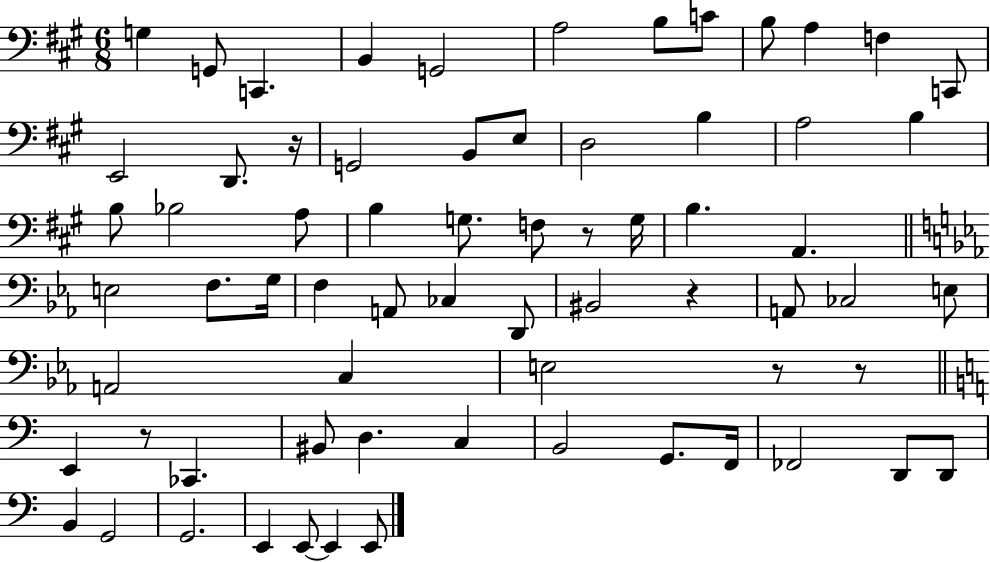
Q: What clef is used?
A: bass